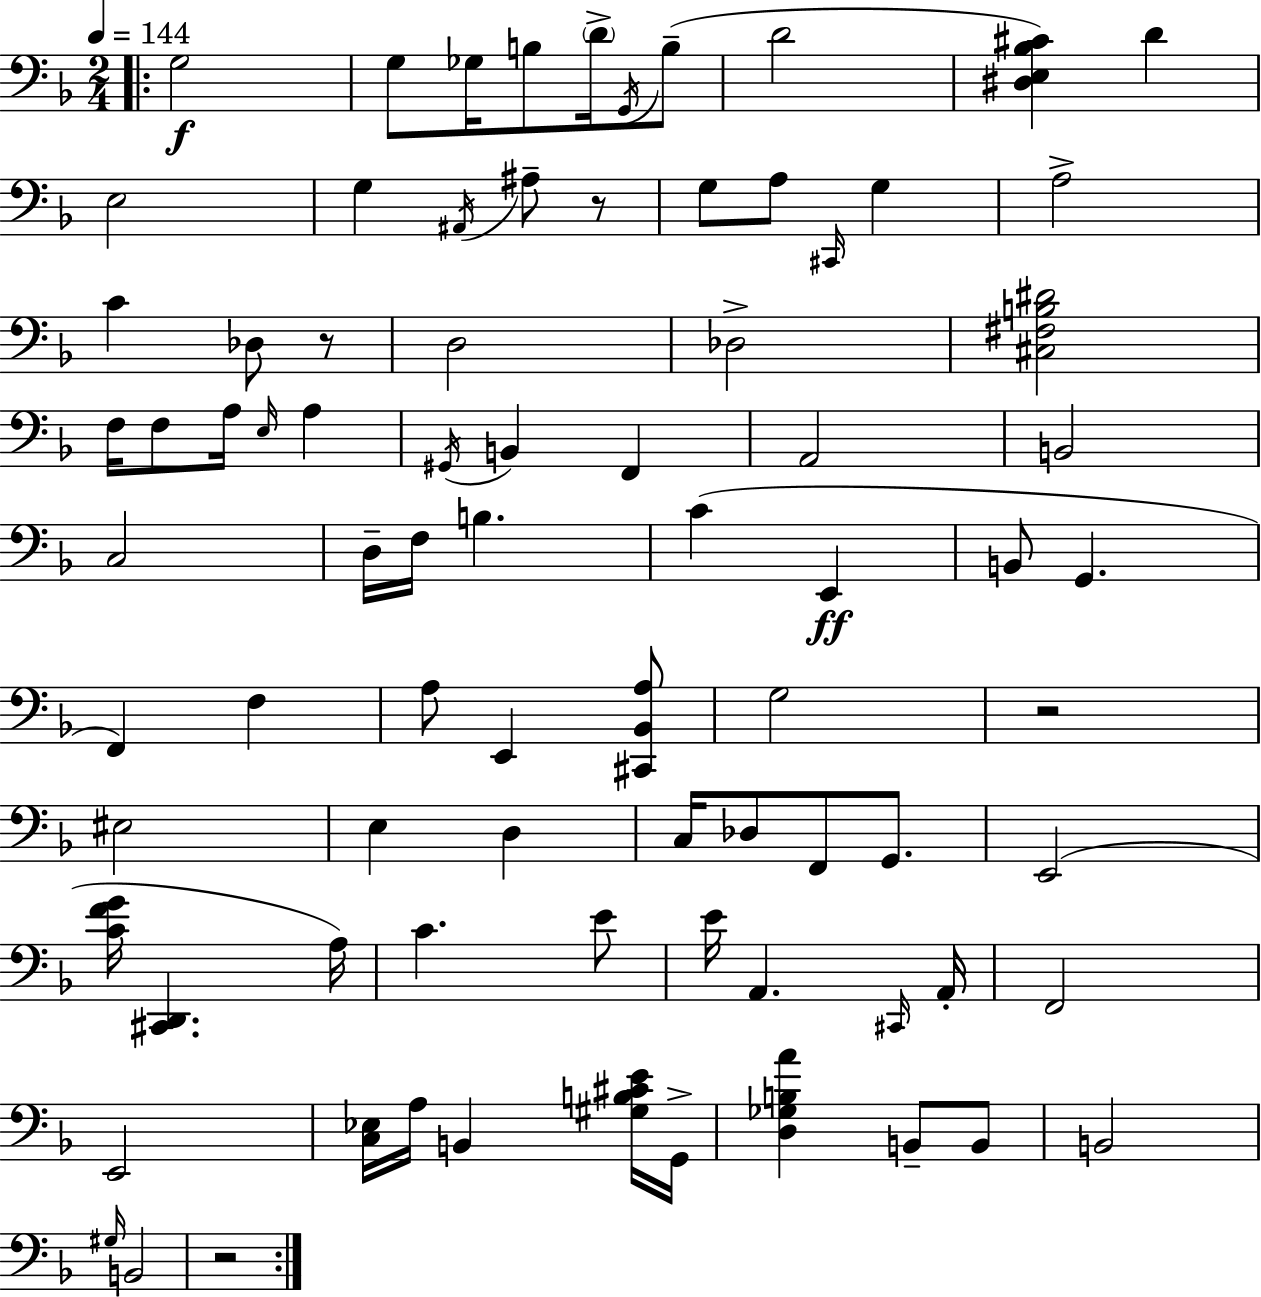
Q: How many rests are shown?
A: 4